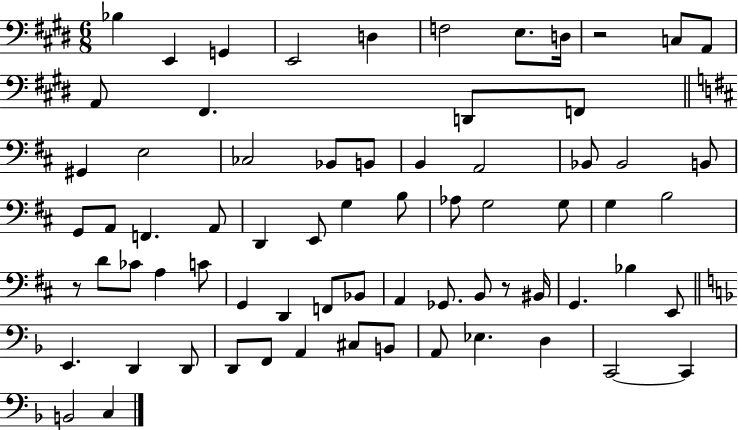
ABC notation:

X:1
T:
M:6/8
L:1/8
K:E clef=bass
_B,2 E,,2 =G,,2 | E,,4 =D,2 | =F,4 E,3/2 =D,/2 | z4 =C, A,, |
A,, F,,3 =D,, =F,, ||
K:D clef=bass
^G,,2 E,4 | _C,4 _B,, =B,, | B,,2 A,,4 | _B,, _B,,4 =B,, |
G,, A,, =F,,3 A,, | D,,2 E,, G,2 B, | _A, G,4 G, | G,2 B,4 |
z D _C A,2 =C | G,,2 D,,2 =F,, _B,, | A,,2 _G,,3/2 B,, z ^B,,/2 | G,,3 _B,2 E,, ||
K:F clef=bass
E,,3 D,,2 D,, | D,, F,, A,,2 ^C, =B,, | A,, _E,3 D,2 | C,,4- C,,2 |
=B,,4 C,2 |]